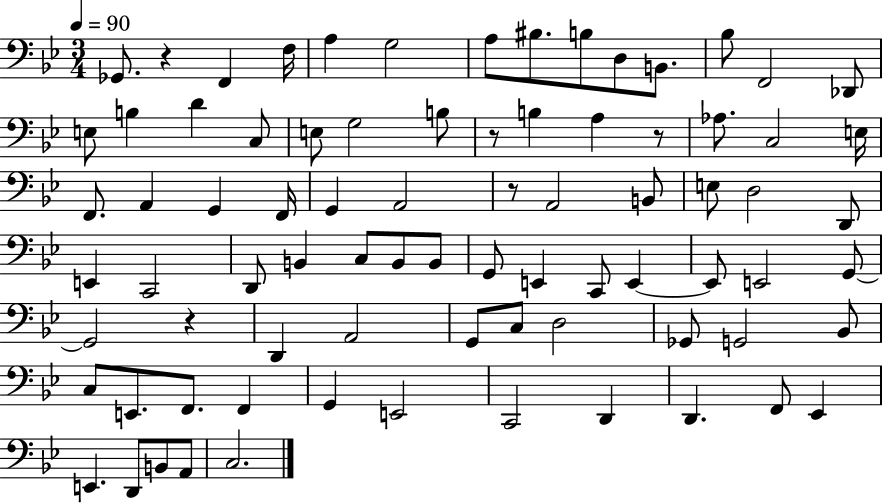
{
  \clef bass
  \numericTimeSignature
  \time 3/4
  \key bes \major
  \tempo 4 = 90
  ges,8. r4 f,4 f16 | a4 g2 | a8 bis8. b8 d8 b,8. | bes8 f,2 des,8 | \break e8 b4 d'4 c8 | e8 g2 b8 | r8 b4 a4 r8 | aes8. c2 e16 | \break f,8. a,4 g,4 f,16 | g,4 a,2 | r8 a,2 b,8 | e8 d2 d,8 | \break e,4 c,2 | d,8 b,4 c8 b,8 b,8 | g,8 e,4 c,8 e,4~ | e,8 e,2 g,8~ | \break g,2 r4 | d,4 a,2 | g,8 c8 d2 | ges,8 g,2 bes,8 | \break c8 e,8. f,8. f,4 | g,4 e,2 | c,2 d,4 | d,4. f,8 ees,4 | \break e,4. d,8 b,8 a,8 | c2. | \bar "|."
}